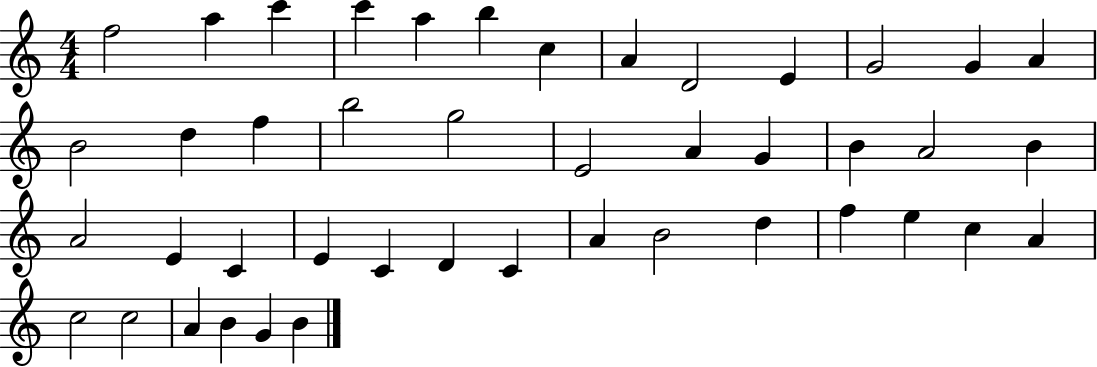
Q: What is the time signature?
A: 4/4